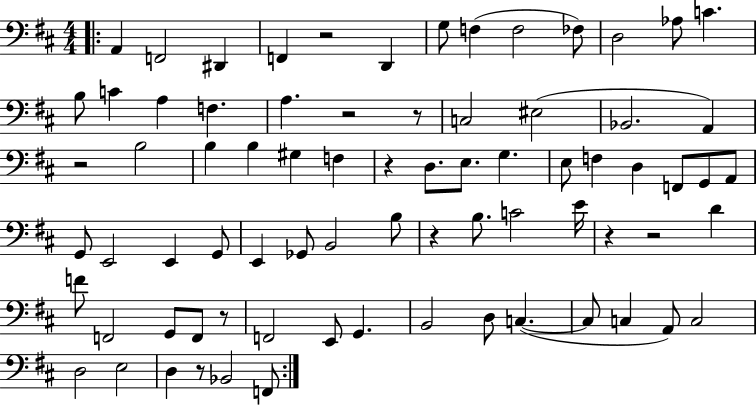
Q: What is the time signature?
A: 4/4